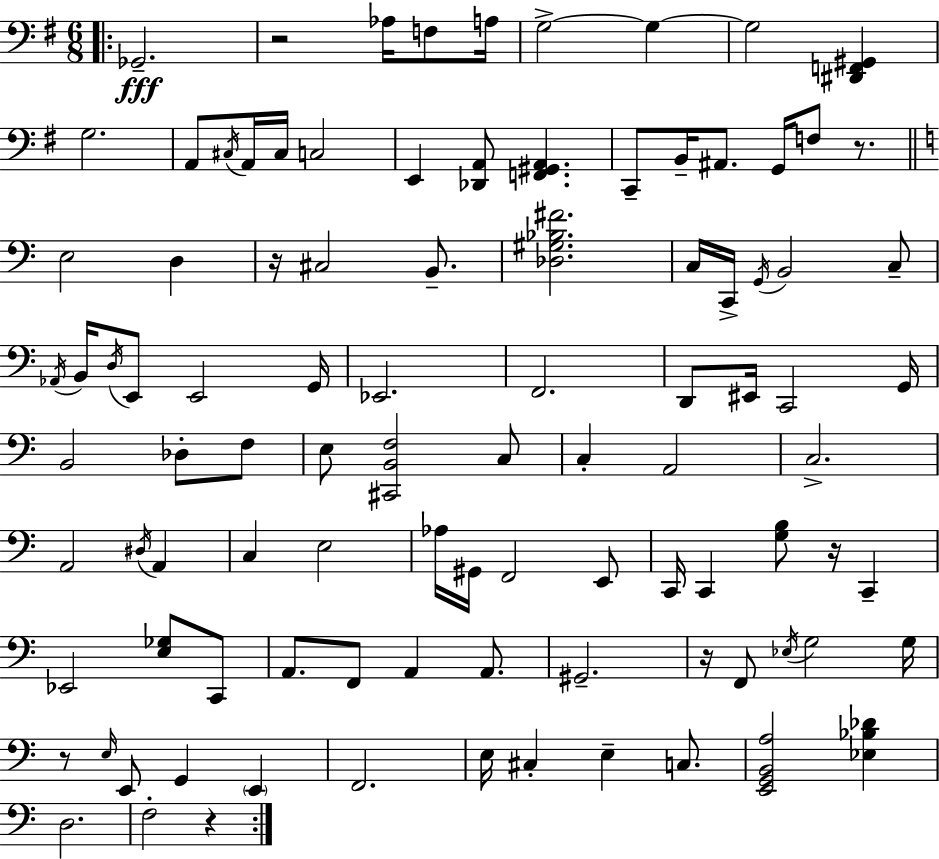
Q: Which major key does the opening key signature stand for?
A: G major